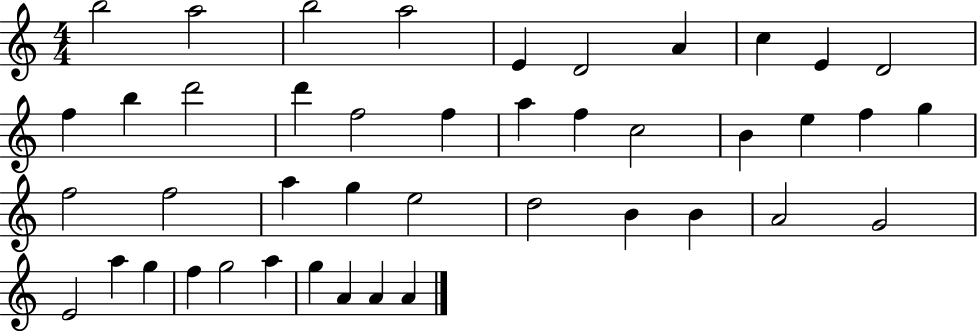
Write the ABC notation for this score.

X:1
T:
M:4/4
L:1/8
K:C
b4 a4 | b4 a4 | E2 D4 A2 | c2 E2 D4 |
f2 b2 d'4 | d'2 f4 f2 | a2 f2 c4 | B2 e2 f2 g2 |
f4 f4 | a2 g2 e4 | d4 B2 B2 | A4 G4 |
E4 a2 g2 | f2 g4 a2 | g2 A2 A2 A2 |]